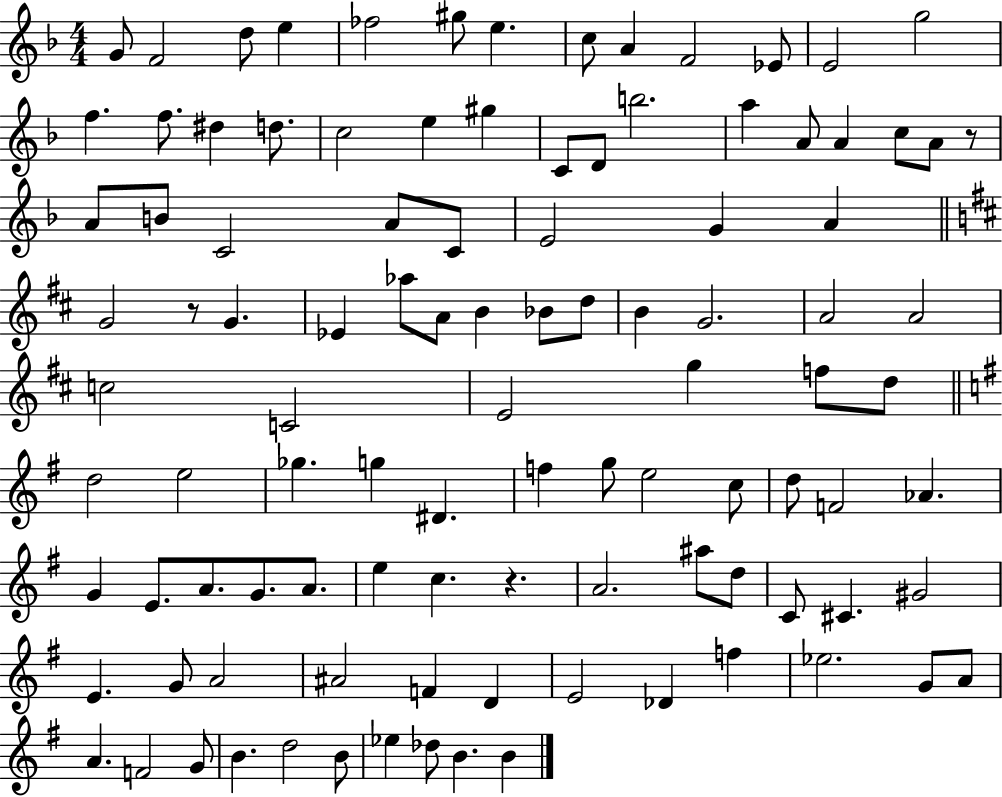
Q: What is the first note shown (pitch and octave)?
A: G4